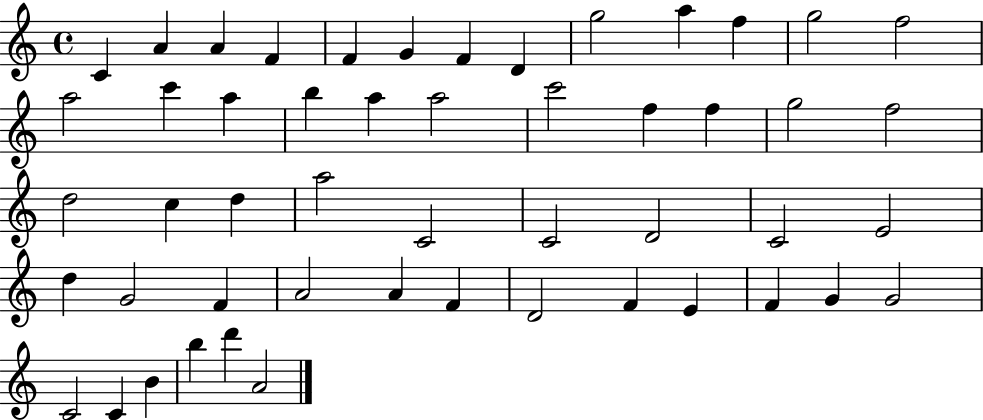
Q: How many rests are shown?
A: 0